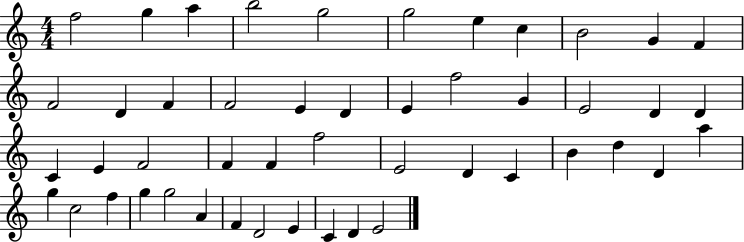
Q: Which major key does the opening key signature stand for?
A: C major